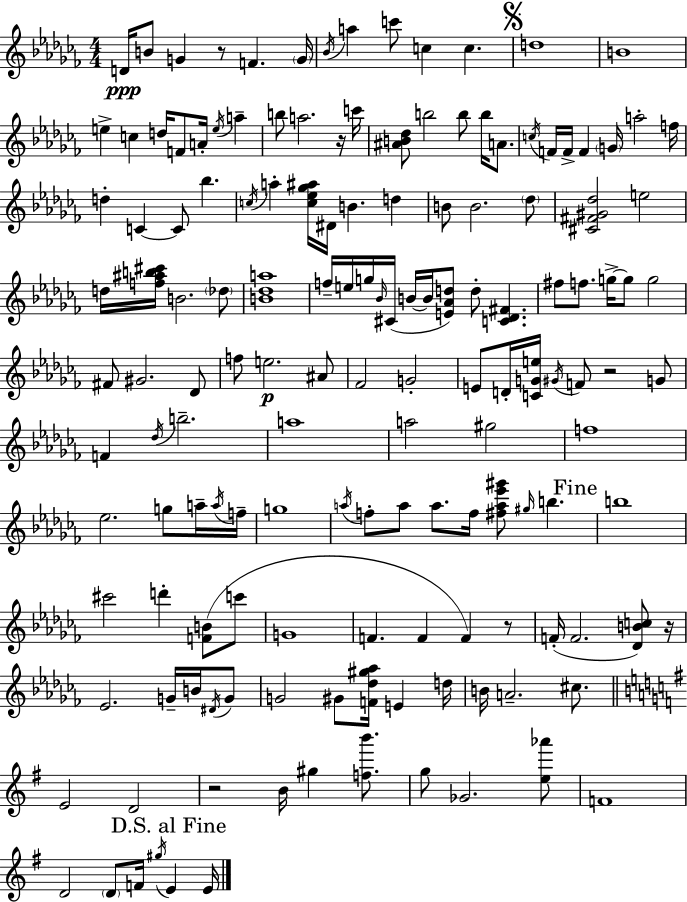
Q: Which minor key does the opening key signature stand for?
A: Ab minor